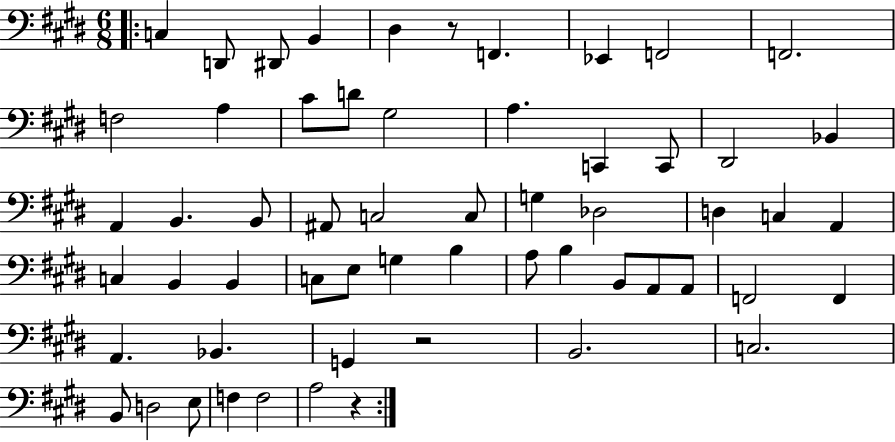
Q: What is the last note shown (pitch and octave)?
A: A3